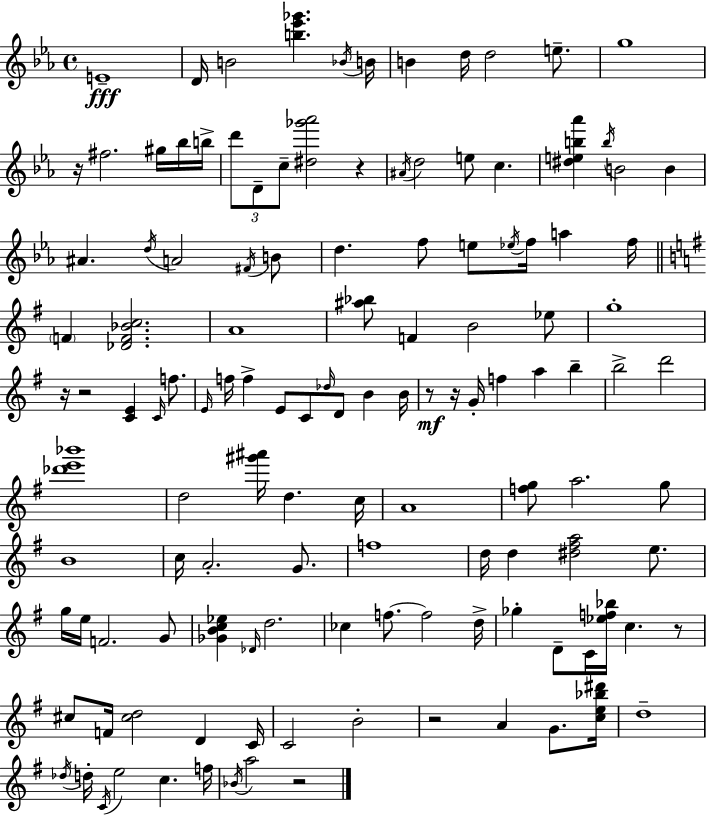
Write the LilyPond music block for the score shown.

{
  \clef treble
  \time 4/4
  \defaultTimeSignature
  \key ees \major
  e'1--\fff | d'16 b'2 <b'' ees''' ges'''>4. \acciaccatura { bes'16 } b'16 | b'4 d''16 d''2 e''8.-- | g''1 | \break r16 fis''2. gis''16 bes''16 b''16-> | \tuplet 3/2 { d'''8 d'8-- c''8-- } <dis'' ges''' aes'''>2 r4 | \acciaccatura { ais'16 } d''2 e''8 c''4. | <dis'' e'' b'' aes'''>4 \acciaccatura { b''16 } b'2 b'4 | \break ais'4. \acciaccatura { d''16 } a'2 \acciaccatura { fis'16 } b'8 | d''4. f''8 e''8 \acciaccatura { ees''16 } f''16 a''4 f''16 | \bar "||" \break \key g \major \parenthesize f'4 <des' f' bes' c''>2. | a'1 | <ais'' bes''>8 f'4 b'2 ees''8 | g''1-. | \break r16 r2 <c' e'>4 \grace { c'16 } f''8. | \grace { e'16 } f''16 f''4-> e'8 c'8 \grace { des''16 } d'8 b'4 b'16 | r8\mf r16 g'16-. f''4 a''4 b''4-- | b''2-> d'''2 | \break <des''' e''' bes'''>1 | d''2 <gis''' ais'''>16 d''4. c''16 | a'1 | <f'' g''>8 a''2. g''8 | \break b'1 | c''16 a'2.-. g'8. | f''1 | d''16 d''4 <dis'' fis'' a''>2 e''8. | \break g''16 e''16 f'2. g'8 | <ges' b' c'' ees''>4 \grace { des'16 } d''2. | ces''4 f''8.~ f''2 d''16-> | ges''4-. d'8-- c'16 <ees'' f'' bes''>16 c''4. r8 | \break cis''8 f'16 <cis'' d''>2 d'4 c'16 | c'2 b'2-. | r2 a'4 g'8. <c'' e'' bes'' dis'''>16 | d''1-- | \break \acciaccatura { des''16 } d''16-. \acciaccatura { c'16 } e''2 c''4. f''16 | \acciaccatura { bes'16 } a''2 r2 | \bar "|."
}